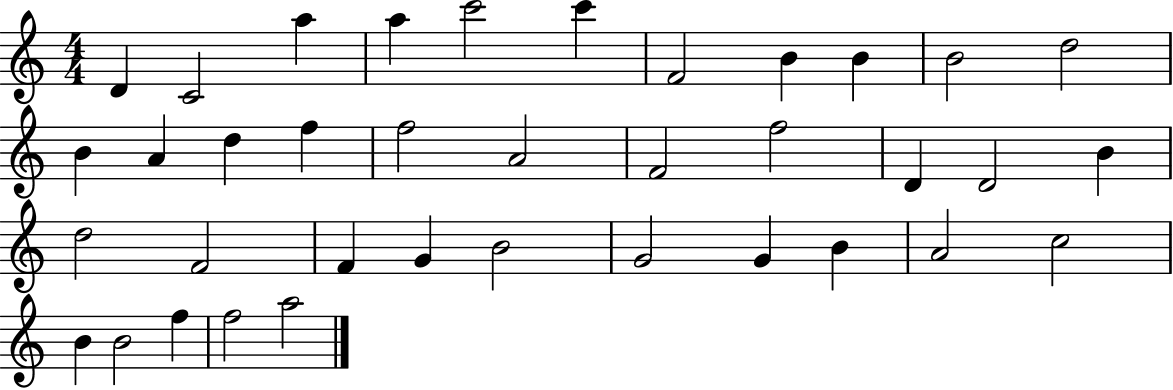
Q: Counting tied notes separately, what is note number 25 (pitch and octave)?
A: F4